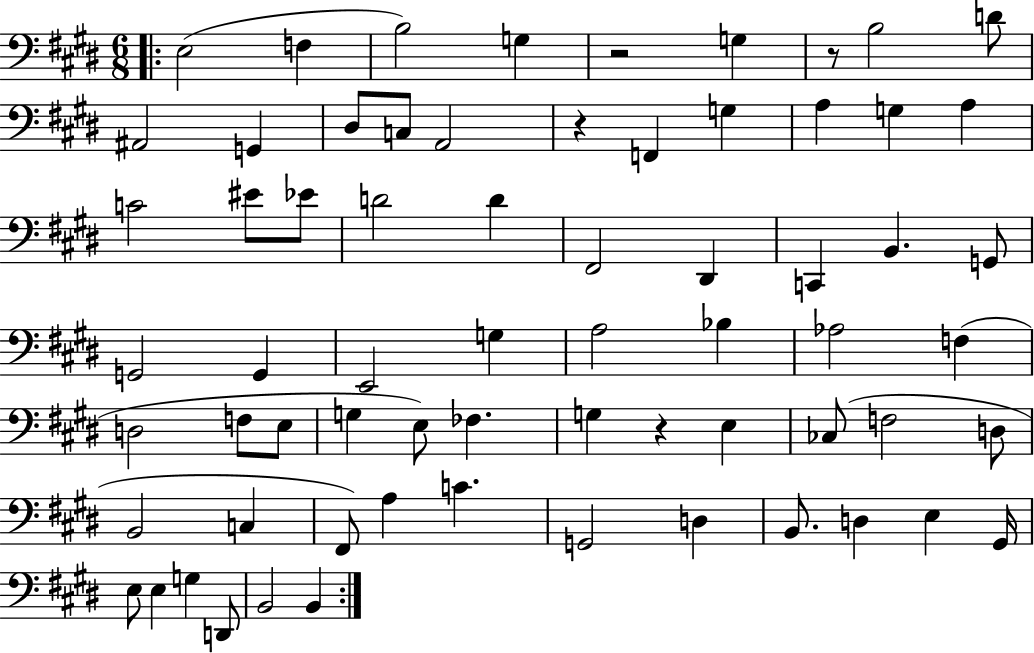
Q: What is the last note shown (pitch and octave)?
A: B2